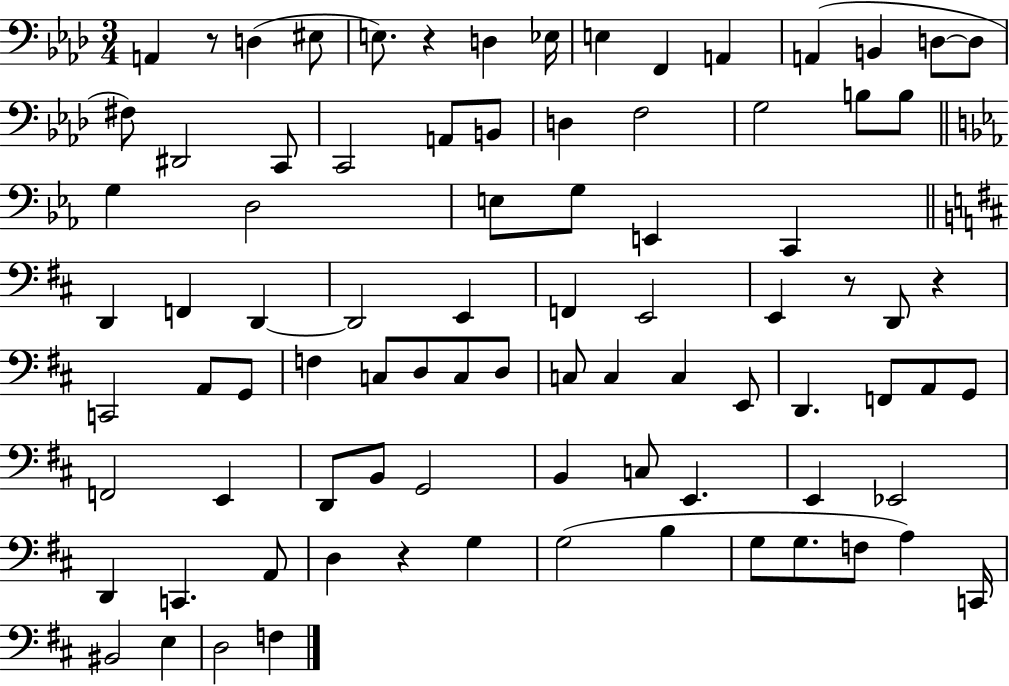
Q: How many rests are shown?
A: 5